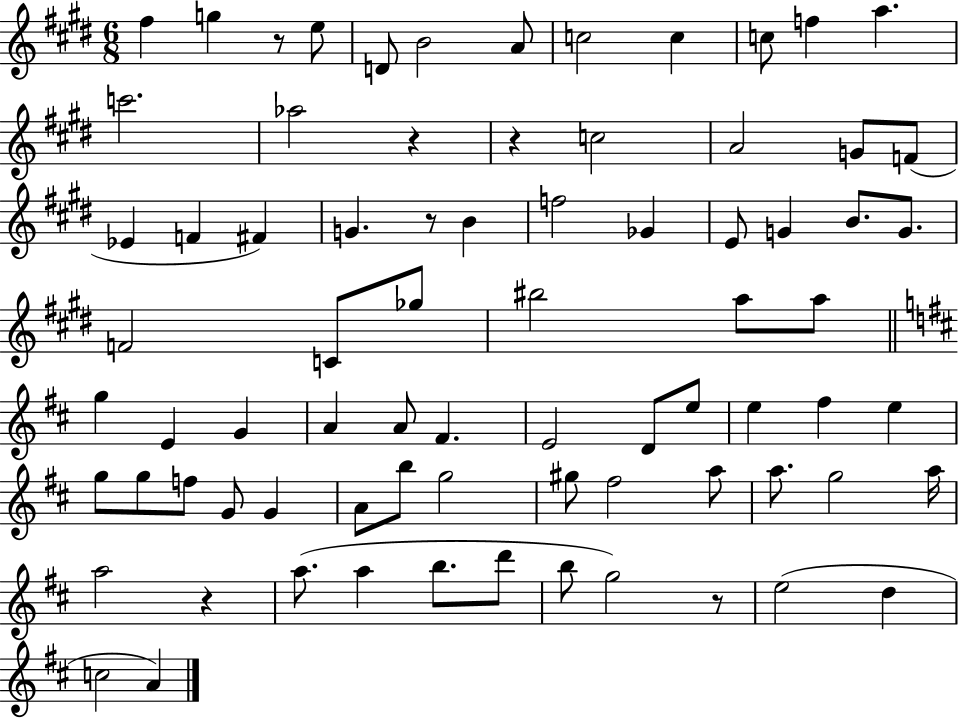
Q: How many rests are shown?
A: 6